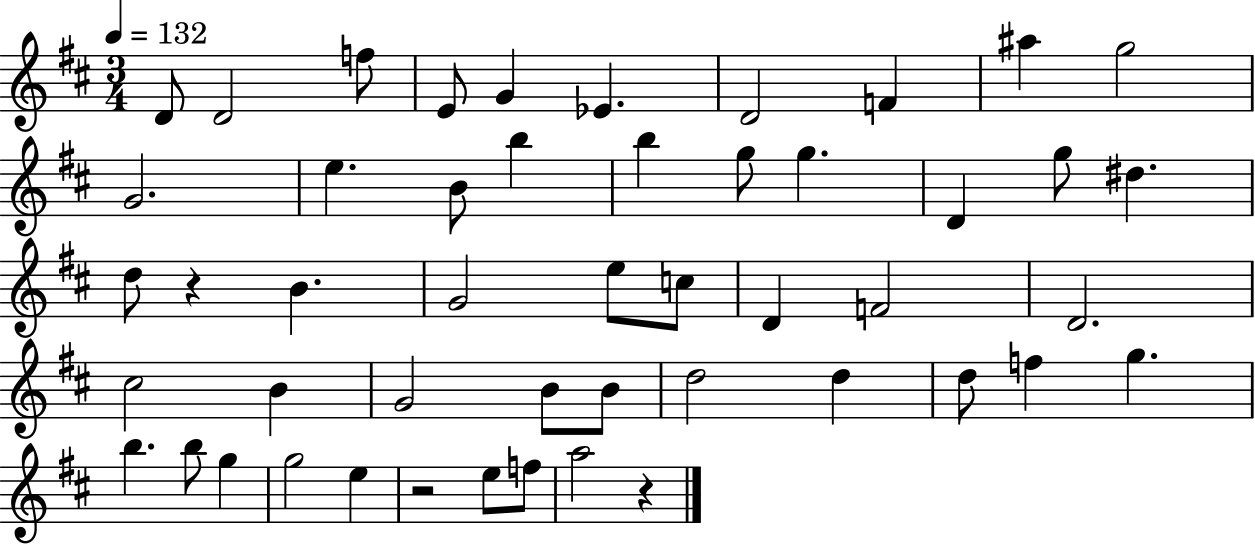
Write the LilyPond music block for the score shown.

{
  \clef treble
  \numericTimeSignature
  \time 3/4
  \key d \major
  \tempo 4 = 132
  d'8 d'2 f''8 | e'8 g'4 ees'4. | d'2 f'4 | ais''4 g''2 | \break g'2. | e''4. b'8 b''4 | b''4 g''8 g''4. | d'4 g''8 dis''4. | \break d''8 r4 b'4. | g'2 e''8 c''8 | d'4 f'2 | d'2. | \break cis''2 b'4 | g'2 b'8 b'8 | d''2 d''4 | d''8 f''4 g''4. | \break b''4. b''8 g''4 | g''2 e''4 | r2 e''8 f''8 | a''2 r4 | \break \bar "|."
}